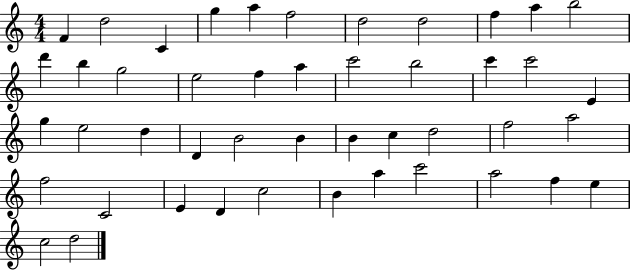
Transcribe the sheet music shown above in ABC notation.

X:1
T:
M:4/4
L:1/8
K:C
F2 d4 C2 | g2 a2 f4 | d4 d4 | f2 a2 b4 |
d'2 b2 g4 | e4 f2 a2 | c'4 b4 | c'2 c'4 E2 |
g2 e4 d2 | D2 B4 B2 | B2 c2 d4 | f4 a4 |
f4 C4 | E2 D2 c4 | B2 a2 c'4 | a4 f2 e2 |
c4 d4 |]